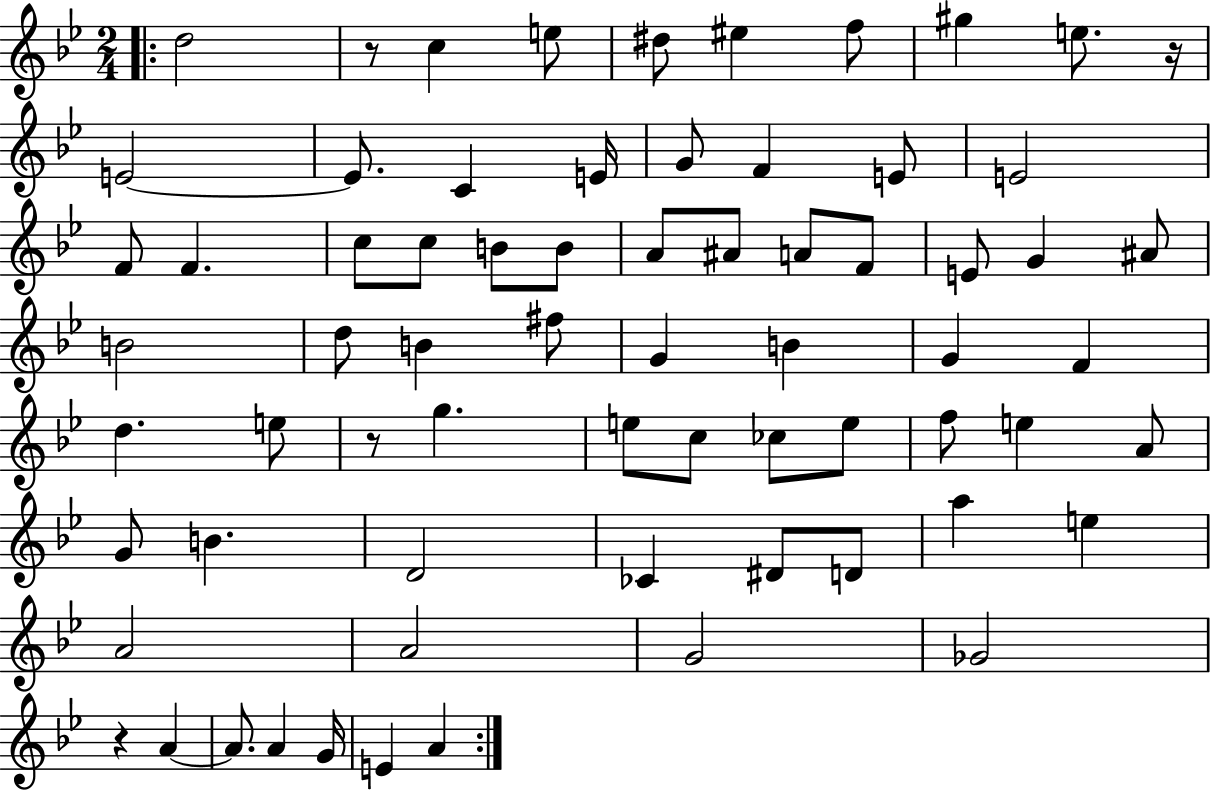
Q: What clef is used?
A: treble